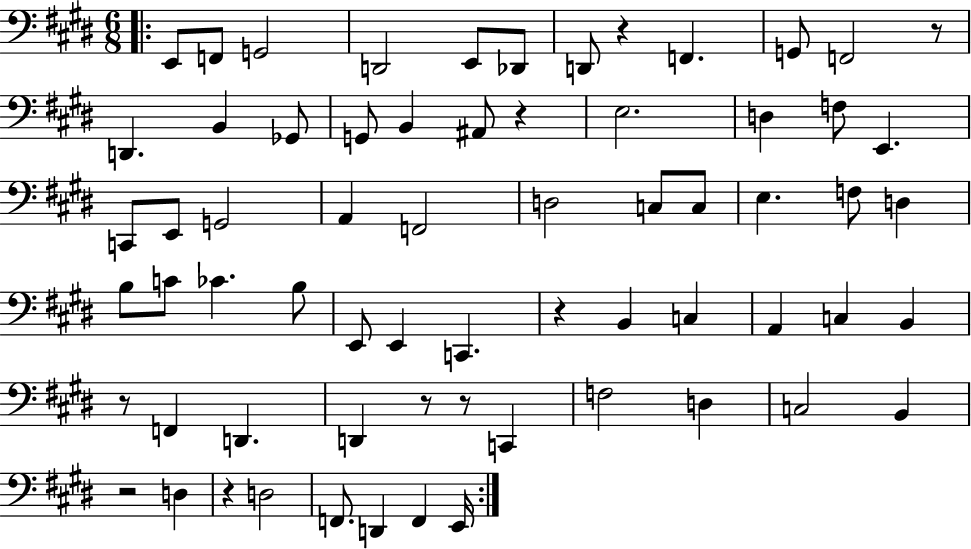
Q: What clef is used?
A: bass